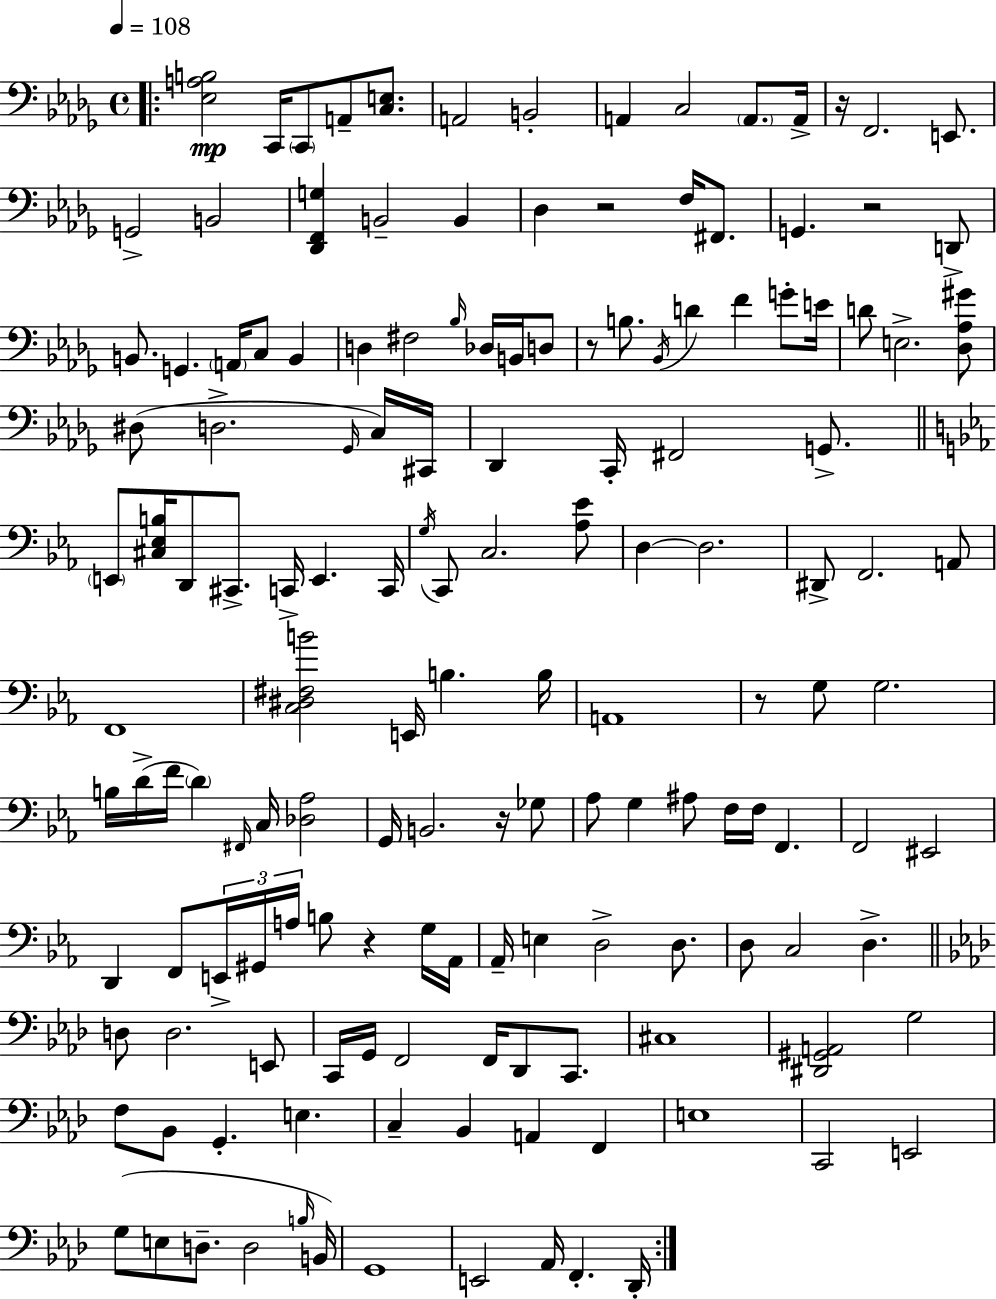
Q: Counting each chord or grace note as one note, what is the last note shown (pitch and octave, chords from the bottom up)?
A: Db2